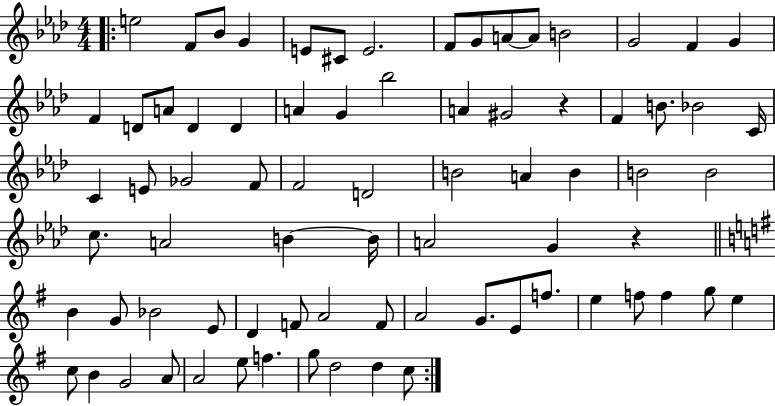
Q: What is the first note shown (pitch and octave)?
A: E5